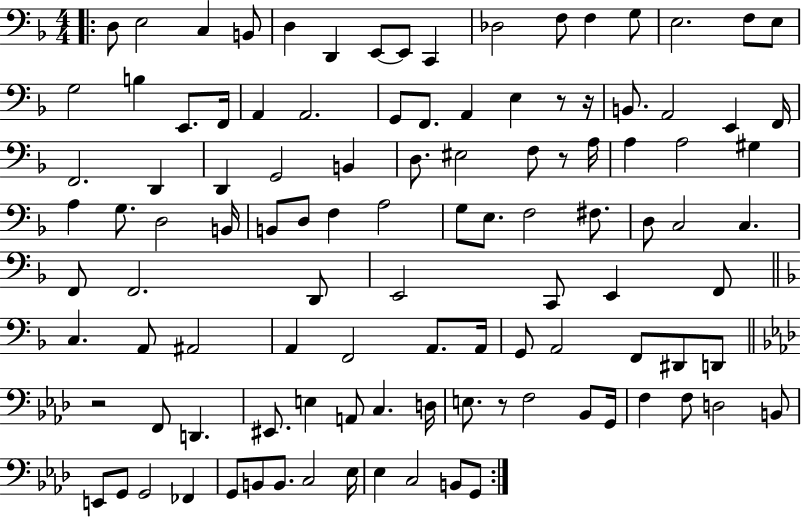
X:1
T:
M:4/4
L:1/8
K:F clef=bass
|: D, E,4 C,2 =B,, | D,2 D,,2 E,,- E,, C,,2 | _D,4 F, F,2 G, | E,6 F, E, |
G,4 =B,2 E,,3/2 F,,/2 | A,,2 A,,6 | G,, F,,3/2 A,,2 E,2 z z/2 | =B,,3/2 A,,4 E,,2 F,,/2 |
F,,6 D,,2 | D,,2 G,,4 =B,,2 | D,3/2 ^E,4 F, z A,/2 | A,2 A,4 ^G,2 |
A,2 G,3/2 D,4 =B,,/2 | =B,, D, F,2 A,4 | G, E,3/2 F,4 ^F,3/2 | D, C,4 C,3 |
F,, F,,6 D,, | E,,4 C,, E,,2 F,, ||
K:Dm clef=bass
C,3 A,, ^A,,4 | A,,2 F,,4 A,,3/2 A,,/2 | G,, A,,4 F,, ^D,, =D,, ||
K:Fm clef=bass
z4 F,, =D,,3 | ^E,,3/2 =E,2 =A,, C,3 =D,/2 | =E,3/2 z F,4 B,, G,,/2 | F,2 F, =D,4 =B,, |
=E,, G,, G,,4 _F,,2 | G,, =B,, =B,,3/2 C,4 E,/2 | E,2 C,4 =B,, G,, :|